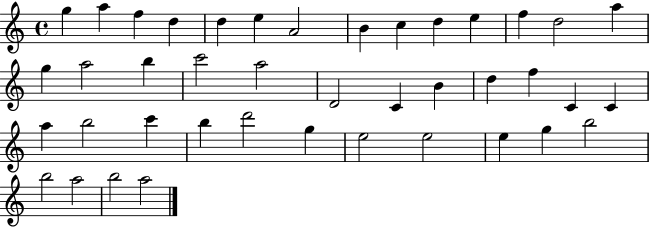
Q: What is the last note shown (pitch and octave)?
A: A5